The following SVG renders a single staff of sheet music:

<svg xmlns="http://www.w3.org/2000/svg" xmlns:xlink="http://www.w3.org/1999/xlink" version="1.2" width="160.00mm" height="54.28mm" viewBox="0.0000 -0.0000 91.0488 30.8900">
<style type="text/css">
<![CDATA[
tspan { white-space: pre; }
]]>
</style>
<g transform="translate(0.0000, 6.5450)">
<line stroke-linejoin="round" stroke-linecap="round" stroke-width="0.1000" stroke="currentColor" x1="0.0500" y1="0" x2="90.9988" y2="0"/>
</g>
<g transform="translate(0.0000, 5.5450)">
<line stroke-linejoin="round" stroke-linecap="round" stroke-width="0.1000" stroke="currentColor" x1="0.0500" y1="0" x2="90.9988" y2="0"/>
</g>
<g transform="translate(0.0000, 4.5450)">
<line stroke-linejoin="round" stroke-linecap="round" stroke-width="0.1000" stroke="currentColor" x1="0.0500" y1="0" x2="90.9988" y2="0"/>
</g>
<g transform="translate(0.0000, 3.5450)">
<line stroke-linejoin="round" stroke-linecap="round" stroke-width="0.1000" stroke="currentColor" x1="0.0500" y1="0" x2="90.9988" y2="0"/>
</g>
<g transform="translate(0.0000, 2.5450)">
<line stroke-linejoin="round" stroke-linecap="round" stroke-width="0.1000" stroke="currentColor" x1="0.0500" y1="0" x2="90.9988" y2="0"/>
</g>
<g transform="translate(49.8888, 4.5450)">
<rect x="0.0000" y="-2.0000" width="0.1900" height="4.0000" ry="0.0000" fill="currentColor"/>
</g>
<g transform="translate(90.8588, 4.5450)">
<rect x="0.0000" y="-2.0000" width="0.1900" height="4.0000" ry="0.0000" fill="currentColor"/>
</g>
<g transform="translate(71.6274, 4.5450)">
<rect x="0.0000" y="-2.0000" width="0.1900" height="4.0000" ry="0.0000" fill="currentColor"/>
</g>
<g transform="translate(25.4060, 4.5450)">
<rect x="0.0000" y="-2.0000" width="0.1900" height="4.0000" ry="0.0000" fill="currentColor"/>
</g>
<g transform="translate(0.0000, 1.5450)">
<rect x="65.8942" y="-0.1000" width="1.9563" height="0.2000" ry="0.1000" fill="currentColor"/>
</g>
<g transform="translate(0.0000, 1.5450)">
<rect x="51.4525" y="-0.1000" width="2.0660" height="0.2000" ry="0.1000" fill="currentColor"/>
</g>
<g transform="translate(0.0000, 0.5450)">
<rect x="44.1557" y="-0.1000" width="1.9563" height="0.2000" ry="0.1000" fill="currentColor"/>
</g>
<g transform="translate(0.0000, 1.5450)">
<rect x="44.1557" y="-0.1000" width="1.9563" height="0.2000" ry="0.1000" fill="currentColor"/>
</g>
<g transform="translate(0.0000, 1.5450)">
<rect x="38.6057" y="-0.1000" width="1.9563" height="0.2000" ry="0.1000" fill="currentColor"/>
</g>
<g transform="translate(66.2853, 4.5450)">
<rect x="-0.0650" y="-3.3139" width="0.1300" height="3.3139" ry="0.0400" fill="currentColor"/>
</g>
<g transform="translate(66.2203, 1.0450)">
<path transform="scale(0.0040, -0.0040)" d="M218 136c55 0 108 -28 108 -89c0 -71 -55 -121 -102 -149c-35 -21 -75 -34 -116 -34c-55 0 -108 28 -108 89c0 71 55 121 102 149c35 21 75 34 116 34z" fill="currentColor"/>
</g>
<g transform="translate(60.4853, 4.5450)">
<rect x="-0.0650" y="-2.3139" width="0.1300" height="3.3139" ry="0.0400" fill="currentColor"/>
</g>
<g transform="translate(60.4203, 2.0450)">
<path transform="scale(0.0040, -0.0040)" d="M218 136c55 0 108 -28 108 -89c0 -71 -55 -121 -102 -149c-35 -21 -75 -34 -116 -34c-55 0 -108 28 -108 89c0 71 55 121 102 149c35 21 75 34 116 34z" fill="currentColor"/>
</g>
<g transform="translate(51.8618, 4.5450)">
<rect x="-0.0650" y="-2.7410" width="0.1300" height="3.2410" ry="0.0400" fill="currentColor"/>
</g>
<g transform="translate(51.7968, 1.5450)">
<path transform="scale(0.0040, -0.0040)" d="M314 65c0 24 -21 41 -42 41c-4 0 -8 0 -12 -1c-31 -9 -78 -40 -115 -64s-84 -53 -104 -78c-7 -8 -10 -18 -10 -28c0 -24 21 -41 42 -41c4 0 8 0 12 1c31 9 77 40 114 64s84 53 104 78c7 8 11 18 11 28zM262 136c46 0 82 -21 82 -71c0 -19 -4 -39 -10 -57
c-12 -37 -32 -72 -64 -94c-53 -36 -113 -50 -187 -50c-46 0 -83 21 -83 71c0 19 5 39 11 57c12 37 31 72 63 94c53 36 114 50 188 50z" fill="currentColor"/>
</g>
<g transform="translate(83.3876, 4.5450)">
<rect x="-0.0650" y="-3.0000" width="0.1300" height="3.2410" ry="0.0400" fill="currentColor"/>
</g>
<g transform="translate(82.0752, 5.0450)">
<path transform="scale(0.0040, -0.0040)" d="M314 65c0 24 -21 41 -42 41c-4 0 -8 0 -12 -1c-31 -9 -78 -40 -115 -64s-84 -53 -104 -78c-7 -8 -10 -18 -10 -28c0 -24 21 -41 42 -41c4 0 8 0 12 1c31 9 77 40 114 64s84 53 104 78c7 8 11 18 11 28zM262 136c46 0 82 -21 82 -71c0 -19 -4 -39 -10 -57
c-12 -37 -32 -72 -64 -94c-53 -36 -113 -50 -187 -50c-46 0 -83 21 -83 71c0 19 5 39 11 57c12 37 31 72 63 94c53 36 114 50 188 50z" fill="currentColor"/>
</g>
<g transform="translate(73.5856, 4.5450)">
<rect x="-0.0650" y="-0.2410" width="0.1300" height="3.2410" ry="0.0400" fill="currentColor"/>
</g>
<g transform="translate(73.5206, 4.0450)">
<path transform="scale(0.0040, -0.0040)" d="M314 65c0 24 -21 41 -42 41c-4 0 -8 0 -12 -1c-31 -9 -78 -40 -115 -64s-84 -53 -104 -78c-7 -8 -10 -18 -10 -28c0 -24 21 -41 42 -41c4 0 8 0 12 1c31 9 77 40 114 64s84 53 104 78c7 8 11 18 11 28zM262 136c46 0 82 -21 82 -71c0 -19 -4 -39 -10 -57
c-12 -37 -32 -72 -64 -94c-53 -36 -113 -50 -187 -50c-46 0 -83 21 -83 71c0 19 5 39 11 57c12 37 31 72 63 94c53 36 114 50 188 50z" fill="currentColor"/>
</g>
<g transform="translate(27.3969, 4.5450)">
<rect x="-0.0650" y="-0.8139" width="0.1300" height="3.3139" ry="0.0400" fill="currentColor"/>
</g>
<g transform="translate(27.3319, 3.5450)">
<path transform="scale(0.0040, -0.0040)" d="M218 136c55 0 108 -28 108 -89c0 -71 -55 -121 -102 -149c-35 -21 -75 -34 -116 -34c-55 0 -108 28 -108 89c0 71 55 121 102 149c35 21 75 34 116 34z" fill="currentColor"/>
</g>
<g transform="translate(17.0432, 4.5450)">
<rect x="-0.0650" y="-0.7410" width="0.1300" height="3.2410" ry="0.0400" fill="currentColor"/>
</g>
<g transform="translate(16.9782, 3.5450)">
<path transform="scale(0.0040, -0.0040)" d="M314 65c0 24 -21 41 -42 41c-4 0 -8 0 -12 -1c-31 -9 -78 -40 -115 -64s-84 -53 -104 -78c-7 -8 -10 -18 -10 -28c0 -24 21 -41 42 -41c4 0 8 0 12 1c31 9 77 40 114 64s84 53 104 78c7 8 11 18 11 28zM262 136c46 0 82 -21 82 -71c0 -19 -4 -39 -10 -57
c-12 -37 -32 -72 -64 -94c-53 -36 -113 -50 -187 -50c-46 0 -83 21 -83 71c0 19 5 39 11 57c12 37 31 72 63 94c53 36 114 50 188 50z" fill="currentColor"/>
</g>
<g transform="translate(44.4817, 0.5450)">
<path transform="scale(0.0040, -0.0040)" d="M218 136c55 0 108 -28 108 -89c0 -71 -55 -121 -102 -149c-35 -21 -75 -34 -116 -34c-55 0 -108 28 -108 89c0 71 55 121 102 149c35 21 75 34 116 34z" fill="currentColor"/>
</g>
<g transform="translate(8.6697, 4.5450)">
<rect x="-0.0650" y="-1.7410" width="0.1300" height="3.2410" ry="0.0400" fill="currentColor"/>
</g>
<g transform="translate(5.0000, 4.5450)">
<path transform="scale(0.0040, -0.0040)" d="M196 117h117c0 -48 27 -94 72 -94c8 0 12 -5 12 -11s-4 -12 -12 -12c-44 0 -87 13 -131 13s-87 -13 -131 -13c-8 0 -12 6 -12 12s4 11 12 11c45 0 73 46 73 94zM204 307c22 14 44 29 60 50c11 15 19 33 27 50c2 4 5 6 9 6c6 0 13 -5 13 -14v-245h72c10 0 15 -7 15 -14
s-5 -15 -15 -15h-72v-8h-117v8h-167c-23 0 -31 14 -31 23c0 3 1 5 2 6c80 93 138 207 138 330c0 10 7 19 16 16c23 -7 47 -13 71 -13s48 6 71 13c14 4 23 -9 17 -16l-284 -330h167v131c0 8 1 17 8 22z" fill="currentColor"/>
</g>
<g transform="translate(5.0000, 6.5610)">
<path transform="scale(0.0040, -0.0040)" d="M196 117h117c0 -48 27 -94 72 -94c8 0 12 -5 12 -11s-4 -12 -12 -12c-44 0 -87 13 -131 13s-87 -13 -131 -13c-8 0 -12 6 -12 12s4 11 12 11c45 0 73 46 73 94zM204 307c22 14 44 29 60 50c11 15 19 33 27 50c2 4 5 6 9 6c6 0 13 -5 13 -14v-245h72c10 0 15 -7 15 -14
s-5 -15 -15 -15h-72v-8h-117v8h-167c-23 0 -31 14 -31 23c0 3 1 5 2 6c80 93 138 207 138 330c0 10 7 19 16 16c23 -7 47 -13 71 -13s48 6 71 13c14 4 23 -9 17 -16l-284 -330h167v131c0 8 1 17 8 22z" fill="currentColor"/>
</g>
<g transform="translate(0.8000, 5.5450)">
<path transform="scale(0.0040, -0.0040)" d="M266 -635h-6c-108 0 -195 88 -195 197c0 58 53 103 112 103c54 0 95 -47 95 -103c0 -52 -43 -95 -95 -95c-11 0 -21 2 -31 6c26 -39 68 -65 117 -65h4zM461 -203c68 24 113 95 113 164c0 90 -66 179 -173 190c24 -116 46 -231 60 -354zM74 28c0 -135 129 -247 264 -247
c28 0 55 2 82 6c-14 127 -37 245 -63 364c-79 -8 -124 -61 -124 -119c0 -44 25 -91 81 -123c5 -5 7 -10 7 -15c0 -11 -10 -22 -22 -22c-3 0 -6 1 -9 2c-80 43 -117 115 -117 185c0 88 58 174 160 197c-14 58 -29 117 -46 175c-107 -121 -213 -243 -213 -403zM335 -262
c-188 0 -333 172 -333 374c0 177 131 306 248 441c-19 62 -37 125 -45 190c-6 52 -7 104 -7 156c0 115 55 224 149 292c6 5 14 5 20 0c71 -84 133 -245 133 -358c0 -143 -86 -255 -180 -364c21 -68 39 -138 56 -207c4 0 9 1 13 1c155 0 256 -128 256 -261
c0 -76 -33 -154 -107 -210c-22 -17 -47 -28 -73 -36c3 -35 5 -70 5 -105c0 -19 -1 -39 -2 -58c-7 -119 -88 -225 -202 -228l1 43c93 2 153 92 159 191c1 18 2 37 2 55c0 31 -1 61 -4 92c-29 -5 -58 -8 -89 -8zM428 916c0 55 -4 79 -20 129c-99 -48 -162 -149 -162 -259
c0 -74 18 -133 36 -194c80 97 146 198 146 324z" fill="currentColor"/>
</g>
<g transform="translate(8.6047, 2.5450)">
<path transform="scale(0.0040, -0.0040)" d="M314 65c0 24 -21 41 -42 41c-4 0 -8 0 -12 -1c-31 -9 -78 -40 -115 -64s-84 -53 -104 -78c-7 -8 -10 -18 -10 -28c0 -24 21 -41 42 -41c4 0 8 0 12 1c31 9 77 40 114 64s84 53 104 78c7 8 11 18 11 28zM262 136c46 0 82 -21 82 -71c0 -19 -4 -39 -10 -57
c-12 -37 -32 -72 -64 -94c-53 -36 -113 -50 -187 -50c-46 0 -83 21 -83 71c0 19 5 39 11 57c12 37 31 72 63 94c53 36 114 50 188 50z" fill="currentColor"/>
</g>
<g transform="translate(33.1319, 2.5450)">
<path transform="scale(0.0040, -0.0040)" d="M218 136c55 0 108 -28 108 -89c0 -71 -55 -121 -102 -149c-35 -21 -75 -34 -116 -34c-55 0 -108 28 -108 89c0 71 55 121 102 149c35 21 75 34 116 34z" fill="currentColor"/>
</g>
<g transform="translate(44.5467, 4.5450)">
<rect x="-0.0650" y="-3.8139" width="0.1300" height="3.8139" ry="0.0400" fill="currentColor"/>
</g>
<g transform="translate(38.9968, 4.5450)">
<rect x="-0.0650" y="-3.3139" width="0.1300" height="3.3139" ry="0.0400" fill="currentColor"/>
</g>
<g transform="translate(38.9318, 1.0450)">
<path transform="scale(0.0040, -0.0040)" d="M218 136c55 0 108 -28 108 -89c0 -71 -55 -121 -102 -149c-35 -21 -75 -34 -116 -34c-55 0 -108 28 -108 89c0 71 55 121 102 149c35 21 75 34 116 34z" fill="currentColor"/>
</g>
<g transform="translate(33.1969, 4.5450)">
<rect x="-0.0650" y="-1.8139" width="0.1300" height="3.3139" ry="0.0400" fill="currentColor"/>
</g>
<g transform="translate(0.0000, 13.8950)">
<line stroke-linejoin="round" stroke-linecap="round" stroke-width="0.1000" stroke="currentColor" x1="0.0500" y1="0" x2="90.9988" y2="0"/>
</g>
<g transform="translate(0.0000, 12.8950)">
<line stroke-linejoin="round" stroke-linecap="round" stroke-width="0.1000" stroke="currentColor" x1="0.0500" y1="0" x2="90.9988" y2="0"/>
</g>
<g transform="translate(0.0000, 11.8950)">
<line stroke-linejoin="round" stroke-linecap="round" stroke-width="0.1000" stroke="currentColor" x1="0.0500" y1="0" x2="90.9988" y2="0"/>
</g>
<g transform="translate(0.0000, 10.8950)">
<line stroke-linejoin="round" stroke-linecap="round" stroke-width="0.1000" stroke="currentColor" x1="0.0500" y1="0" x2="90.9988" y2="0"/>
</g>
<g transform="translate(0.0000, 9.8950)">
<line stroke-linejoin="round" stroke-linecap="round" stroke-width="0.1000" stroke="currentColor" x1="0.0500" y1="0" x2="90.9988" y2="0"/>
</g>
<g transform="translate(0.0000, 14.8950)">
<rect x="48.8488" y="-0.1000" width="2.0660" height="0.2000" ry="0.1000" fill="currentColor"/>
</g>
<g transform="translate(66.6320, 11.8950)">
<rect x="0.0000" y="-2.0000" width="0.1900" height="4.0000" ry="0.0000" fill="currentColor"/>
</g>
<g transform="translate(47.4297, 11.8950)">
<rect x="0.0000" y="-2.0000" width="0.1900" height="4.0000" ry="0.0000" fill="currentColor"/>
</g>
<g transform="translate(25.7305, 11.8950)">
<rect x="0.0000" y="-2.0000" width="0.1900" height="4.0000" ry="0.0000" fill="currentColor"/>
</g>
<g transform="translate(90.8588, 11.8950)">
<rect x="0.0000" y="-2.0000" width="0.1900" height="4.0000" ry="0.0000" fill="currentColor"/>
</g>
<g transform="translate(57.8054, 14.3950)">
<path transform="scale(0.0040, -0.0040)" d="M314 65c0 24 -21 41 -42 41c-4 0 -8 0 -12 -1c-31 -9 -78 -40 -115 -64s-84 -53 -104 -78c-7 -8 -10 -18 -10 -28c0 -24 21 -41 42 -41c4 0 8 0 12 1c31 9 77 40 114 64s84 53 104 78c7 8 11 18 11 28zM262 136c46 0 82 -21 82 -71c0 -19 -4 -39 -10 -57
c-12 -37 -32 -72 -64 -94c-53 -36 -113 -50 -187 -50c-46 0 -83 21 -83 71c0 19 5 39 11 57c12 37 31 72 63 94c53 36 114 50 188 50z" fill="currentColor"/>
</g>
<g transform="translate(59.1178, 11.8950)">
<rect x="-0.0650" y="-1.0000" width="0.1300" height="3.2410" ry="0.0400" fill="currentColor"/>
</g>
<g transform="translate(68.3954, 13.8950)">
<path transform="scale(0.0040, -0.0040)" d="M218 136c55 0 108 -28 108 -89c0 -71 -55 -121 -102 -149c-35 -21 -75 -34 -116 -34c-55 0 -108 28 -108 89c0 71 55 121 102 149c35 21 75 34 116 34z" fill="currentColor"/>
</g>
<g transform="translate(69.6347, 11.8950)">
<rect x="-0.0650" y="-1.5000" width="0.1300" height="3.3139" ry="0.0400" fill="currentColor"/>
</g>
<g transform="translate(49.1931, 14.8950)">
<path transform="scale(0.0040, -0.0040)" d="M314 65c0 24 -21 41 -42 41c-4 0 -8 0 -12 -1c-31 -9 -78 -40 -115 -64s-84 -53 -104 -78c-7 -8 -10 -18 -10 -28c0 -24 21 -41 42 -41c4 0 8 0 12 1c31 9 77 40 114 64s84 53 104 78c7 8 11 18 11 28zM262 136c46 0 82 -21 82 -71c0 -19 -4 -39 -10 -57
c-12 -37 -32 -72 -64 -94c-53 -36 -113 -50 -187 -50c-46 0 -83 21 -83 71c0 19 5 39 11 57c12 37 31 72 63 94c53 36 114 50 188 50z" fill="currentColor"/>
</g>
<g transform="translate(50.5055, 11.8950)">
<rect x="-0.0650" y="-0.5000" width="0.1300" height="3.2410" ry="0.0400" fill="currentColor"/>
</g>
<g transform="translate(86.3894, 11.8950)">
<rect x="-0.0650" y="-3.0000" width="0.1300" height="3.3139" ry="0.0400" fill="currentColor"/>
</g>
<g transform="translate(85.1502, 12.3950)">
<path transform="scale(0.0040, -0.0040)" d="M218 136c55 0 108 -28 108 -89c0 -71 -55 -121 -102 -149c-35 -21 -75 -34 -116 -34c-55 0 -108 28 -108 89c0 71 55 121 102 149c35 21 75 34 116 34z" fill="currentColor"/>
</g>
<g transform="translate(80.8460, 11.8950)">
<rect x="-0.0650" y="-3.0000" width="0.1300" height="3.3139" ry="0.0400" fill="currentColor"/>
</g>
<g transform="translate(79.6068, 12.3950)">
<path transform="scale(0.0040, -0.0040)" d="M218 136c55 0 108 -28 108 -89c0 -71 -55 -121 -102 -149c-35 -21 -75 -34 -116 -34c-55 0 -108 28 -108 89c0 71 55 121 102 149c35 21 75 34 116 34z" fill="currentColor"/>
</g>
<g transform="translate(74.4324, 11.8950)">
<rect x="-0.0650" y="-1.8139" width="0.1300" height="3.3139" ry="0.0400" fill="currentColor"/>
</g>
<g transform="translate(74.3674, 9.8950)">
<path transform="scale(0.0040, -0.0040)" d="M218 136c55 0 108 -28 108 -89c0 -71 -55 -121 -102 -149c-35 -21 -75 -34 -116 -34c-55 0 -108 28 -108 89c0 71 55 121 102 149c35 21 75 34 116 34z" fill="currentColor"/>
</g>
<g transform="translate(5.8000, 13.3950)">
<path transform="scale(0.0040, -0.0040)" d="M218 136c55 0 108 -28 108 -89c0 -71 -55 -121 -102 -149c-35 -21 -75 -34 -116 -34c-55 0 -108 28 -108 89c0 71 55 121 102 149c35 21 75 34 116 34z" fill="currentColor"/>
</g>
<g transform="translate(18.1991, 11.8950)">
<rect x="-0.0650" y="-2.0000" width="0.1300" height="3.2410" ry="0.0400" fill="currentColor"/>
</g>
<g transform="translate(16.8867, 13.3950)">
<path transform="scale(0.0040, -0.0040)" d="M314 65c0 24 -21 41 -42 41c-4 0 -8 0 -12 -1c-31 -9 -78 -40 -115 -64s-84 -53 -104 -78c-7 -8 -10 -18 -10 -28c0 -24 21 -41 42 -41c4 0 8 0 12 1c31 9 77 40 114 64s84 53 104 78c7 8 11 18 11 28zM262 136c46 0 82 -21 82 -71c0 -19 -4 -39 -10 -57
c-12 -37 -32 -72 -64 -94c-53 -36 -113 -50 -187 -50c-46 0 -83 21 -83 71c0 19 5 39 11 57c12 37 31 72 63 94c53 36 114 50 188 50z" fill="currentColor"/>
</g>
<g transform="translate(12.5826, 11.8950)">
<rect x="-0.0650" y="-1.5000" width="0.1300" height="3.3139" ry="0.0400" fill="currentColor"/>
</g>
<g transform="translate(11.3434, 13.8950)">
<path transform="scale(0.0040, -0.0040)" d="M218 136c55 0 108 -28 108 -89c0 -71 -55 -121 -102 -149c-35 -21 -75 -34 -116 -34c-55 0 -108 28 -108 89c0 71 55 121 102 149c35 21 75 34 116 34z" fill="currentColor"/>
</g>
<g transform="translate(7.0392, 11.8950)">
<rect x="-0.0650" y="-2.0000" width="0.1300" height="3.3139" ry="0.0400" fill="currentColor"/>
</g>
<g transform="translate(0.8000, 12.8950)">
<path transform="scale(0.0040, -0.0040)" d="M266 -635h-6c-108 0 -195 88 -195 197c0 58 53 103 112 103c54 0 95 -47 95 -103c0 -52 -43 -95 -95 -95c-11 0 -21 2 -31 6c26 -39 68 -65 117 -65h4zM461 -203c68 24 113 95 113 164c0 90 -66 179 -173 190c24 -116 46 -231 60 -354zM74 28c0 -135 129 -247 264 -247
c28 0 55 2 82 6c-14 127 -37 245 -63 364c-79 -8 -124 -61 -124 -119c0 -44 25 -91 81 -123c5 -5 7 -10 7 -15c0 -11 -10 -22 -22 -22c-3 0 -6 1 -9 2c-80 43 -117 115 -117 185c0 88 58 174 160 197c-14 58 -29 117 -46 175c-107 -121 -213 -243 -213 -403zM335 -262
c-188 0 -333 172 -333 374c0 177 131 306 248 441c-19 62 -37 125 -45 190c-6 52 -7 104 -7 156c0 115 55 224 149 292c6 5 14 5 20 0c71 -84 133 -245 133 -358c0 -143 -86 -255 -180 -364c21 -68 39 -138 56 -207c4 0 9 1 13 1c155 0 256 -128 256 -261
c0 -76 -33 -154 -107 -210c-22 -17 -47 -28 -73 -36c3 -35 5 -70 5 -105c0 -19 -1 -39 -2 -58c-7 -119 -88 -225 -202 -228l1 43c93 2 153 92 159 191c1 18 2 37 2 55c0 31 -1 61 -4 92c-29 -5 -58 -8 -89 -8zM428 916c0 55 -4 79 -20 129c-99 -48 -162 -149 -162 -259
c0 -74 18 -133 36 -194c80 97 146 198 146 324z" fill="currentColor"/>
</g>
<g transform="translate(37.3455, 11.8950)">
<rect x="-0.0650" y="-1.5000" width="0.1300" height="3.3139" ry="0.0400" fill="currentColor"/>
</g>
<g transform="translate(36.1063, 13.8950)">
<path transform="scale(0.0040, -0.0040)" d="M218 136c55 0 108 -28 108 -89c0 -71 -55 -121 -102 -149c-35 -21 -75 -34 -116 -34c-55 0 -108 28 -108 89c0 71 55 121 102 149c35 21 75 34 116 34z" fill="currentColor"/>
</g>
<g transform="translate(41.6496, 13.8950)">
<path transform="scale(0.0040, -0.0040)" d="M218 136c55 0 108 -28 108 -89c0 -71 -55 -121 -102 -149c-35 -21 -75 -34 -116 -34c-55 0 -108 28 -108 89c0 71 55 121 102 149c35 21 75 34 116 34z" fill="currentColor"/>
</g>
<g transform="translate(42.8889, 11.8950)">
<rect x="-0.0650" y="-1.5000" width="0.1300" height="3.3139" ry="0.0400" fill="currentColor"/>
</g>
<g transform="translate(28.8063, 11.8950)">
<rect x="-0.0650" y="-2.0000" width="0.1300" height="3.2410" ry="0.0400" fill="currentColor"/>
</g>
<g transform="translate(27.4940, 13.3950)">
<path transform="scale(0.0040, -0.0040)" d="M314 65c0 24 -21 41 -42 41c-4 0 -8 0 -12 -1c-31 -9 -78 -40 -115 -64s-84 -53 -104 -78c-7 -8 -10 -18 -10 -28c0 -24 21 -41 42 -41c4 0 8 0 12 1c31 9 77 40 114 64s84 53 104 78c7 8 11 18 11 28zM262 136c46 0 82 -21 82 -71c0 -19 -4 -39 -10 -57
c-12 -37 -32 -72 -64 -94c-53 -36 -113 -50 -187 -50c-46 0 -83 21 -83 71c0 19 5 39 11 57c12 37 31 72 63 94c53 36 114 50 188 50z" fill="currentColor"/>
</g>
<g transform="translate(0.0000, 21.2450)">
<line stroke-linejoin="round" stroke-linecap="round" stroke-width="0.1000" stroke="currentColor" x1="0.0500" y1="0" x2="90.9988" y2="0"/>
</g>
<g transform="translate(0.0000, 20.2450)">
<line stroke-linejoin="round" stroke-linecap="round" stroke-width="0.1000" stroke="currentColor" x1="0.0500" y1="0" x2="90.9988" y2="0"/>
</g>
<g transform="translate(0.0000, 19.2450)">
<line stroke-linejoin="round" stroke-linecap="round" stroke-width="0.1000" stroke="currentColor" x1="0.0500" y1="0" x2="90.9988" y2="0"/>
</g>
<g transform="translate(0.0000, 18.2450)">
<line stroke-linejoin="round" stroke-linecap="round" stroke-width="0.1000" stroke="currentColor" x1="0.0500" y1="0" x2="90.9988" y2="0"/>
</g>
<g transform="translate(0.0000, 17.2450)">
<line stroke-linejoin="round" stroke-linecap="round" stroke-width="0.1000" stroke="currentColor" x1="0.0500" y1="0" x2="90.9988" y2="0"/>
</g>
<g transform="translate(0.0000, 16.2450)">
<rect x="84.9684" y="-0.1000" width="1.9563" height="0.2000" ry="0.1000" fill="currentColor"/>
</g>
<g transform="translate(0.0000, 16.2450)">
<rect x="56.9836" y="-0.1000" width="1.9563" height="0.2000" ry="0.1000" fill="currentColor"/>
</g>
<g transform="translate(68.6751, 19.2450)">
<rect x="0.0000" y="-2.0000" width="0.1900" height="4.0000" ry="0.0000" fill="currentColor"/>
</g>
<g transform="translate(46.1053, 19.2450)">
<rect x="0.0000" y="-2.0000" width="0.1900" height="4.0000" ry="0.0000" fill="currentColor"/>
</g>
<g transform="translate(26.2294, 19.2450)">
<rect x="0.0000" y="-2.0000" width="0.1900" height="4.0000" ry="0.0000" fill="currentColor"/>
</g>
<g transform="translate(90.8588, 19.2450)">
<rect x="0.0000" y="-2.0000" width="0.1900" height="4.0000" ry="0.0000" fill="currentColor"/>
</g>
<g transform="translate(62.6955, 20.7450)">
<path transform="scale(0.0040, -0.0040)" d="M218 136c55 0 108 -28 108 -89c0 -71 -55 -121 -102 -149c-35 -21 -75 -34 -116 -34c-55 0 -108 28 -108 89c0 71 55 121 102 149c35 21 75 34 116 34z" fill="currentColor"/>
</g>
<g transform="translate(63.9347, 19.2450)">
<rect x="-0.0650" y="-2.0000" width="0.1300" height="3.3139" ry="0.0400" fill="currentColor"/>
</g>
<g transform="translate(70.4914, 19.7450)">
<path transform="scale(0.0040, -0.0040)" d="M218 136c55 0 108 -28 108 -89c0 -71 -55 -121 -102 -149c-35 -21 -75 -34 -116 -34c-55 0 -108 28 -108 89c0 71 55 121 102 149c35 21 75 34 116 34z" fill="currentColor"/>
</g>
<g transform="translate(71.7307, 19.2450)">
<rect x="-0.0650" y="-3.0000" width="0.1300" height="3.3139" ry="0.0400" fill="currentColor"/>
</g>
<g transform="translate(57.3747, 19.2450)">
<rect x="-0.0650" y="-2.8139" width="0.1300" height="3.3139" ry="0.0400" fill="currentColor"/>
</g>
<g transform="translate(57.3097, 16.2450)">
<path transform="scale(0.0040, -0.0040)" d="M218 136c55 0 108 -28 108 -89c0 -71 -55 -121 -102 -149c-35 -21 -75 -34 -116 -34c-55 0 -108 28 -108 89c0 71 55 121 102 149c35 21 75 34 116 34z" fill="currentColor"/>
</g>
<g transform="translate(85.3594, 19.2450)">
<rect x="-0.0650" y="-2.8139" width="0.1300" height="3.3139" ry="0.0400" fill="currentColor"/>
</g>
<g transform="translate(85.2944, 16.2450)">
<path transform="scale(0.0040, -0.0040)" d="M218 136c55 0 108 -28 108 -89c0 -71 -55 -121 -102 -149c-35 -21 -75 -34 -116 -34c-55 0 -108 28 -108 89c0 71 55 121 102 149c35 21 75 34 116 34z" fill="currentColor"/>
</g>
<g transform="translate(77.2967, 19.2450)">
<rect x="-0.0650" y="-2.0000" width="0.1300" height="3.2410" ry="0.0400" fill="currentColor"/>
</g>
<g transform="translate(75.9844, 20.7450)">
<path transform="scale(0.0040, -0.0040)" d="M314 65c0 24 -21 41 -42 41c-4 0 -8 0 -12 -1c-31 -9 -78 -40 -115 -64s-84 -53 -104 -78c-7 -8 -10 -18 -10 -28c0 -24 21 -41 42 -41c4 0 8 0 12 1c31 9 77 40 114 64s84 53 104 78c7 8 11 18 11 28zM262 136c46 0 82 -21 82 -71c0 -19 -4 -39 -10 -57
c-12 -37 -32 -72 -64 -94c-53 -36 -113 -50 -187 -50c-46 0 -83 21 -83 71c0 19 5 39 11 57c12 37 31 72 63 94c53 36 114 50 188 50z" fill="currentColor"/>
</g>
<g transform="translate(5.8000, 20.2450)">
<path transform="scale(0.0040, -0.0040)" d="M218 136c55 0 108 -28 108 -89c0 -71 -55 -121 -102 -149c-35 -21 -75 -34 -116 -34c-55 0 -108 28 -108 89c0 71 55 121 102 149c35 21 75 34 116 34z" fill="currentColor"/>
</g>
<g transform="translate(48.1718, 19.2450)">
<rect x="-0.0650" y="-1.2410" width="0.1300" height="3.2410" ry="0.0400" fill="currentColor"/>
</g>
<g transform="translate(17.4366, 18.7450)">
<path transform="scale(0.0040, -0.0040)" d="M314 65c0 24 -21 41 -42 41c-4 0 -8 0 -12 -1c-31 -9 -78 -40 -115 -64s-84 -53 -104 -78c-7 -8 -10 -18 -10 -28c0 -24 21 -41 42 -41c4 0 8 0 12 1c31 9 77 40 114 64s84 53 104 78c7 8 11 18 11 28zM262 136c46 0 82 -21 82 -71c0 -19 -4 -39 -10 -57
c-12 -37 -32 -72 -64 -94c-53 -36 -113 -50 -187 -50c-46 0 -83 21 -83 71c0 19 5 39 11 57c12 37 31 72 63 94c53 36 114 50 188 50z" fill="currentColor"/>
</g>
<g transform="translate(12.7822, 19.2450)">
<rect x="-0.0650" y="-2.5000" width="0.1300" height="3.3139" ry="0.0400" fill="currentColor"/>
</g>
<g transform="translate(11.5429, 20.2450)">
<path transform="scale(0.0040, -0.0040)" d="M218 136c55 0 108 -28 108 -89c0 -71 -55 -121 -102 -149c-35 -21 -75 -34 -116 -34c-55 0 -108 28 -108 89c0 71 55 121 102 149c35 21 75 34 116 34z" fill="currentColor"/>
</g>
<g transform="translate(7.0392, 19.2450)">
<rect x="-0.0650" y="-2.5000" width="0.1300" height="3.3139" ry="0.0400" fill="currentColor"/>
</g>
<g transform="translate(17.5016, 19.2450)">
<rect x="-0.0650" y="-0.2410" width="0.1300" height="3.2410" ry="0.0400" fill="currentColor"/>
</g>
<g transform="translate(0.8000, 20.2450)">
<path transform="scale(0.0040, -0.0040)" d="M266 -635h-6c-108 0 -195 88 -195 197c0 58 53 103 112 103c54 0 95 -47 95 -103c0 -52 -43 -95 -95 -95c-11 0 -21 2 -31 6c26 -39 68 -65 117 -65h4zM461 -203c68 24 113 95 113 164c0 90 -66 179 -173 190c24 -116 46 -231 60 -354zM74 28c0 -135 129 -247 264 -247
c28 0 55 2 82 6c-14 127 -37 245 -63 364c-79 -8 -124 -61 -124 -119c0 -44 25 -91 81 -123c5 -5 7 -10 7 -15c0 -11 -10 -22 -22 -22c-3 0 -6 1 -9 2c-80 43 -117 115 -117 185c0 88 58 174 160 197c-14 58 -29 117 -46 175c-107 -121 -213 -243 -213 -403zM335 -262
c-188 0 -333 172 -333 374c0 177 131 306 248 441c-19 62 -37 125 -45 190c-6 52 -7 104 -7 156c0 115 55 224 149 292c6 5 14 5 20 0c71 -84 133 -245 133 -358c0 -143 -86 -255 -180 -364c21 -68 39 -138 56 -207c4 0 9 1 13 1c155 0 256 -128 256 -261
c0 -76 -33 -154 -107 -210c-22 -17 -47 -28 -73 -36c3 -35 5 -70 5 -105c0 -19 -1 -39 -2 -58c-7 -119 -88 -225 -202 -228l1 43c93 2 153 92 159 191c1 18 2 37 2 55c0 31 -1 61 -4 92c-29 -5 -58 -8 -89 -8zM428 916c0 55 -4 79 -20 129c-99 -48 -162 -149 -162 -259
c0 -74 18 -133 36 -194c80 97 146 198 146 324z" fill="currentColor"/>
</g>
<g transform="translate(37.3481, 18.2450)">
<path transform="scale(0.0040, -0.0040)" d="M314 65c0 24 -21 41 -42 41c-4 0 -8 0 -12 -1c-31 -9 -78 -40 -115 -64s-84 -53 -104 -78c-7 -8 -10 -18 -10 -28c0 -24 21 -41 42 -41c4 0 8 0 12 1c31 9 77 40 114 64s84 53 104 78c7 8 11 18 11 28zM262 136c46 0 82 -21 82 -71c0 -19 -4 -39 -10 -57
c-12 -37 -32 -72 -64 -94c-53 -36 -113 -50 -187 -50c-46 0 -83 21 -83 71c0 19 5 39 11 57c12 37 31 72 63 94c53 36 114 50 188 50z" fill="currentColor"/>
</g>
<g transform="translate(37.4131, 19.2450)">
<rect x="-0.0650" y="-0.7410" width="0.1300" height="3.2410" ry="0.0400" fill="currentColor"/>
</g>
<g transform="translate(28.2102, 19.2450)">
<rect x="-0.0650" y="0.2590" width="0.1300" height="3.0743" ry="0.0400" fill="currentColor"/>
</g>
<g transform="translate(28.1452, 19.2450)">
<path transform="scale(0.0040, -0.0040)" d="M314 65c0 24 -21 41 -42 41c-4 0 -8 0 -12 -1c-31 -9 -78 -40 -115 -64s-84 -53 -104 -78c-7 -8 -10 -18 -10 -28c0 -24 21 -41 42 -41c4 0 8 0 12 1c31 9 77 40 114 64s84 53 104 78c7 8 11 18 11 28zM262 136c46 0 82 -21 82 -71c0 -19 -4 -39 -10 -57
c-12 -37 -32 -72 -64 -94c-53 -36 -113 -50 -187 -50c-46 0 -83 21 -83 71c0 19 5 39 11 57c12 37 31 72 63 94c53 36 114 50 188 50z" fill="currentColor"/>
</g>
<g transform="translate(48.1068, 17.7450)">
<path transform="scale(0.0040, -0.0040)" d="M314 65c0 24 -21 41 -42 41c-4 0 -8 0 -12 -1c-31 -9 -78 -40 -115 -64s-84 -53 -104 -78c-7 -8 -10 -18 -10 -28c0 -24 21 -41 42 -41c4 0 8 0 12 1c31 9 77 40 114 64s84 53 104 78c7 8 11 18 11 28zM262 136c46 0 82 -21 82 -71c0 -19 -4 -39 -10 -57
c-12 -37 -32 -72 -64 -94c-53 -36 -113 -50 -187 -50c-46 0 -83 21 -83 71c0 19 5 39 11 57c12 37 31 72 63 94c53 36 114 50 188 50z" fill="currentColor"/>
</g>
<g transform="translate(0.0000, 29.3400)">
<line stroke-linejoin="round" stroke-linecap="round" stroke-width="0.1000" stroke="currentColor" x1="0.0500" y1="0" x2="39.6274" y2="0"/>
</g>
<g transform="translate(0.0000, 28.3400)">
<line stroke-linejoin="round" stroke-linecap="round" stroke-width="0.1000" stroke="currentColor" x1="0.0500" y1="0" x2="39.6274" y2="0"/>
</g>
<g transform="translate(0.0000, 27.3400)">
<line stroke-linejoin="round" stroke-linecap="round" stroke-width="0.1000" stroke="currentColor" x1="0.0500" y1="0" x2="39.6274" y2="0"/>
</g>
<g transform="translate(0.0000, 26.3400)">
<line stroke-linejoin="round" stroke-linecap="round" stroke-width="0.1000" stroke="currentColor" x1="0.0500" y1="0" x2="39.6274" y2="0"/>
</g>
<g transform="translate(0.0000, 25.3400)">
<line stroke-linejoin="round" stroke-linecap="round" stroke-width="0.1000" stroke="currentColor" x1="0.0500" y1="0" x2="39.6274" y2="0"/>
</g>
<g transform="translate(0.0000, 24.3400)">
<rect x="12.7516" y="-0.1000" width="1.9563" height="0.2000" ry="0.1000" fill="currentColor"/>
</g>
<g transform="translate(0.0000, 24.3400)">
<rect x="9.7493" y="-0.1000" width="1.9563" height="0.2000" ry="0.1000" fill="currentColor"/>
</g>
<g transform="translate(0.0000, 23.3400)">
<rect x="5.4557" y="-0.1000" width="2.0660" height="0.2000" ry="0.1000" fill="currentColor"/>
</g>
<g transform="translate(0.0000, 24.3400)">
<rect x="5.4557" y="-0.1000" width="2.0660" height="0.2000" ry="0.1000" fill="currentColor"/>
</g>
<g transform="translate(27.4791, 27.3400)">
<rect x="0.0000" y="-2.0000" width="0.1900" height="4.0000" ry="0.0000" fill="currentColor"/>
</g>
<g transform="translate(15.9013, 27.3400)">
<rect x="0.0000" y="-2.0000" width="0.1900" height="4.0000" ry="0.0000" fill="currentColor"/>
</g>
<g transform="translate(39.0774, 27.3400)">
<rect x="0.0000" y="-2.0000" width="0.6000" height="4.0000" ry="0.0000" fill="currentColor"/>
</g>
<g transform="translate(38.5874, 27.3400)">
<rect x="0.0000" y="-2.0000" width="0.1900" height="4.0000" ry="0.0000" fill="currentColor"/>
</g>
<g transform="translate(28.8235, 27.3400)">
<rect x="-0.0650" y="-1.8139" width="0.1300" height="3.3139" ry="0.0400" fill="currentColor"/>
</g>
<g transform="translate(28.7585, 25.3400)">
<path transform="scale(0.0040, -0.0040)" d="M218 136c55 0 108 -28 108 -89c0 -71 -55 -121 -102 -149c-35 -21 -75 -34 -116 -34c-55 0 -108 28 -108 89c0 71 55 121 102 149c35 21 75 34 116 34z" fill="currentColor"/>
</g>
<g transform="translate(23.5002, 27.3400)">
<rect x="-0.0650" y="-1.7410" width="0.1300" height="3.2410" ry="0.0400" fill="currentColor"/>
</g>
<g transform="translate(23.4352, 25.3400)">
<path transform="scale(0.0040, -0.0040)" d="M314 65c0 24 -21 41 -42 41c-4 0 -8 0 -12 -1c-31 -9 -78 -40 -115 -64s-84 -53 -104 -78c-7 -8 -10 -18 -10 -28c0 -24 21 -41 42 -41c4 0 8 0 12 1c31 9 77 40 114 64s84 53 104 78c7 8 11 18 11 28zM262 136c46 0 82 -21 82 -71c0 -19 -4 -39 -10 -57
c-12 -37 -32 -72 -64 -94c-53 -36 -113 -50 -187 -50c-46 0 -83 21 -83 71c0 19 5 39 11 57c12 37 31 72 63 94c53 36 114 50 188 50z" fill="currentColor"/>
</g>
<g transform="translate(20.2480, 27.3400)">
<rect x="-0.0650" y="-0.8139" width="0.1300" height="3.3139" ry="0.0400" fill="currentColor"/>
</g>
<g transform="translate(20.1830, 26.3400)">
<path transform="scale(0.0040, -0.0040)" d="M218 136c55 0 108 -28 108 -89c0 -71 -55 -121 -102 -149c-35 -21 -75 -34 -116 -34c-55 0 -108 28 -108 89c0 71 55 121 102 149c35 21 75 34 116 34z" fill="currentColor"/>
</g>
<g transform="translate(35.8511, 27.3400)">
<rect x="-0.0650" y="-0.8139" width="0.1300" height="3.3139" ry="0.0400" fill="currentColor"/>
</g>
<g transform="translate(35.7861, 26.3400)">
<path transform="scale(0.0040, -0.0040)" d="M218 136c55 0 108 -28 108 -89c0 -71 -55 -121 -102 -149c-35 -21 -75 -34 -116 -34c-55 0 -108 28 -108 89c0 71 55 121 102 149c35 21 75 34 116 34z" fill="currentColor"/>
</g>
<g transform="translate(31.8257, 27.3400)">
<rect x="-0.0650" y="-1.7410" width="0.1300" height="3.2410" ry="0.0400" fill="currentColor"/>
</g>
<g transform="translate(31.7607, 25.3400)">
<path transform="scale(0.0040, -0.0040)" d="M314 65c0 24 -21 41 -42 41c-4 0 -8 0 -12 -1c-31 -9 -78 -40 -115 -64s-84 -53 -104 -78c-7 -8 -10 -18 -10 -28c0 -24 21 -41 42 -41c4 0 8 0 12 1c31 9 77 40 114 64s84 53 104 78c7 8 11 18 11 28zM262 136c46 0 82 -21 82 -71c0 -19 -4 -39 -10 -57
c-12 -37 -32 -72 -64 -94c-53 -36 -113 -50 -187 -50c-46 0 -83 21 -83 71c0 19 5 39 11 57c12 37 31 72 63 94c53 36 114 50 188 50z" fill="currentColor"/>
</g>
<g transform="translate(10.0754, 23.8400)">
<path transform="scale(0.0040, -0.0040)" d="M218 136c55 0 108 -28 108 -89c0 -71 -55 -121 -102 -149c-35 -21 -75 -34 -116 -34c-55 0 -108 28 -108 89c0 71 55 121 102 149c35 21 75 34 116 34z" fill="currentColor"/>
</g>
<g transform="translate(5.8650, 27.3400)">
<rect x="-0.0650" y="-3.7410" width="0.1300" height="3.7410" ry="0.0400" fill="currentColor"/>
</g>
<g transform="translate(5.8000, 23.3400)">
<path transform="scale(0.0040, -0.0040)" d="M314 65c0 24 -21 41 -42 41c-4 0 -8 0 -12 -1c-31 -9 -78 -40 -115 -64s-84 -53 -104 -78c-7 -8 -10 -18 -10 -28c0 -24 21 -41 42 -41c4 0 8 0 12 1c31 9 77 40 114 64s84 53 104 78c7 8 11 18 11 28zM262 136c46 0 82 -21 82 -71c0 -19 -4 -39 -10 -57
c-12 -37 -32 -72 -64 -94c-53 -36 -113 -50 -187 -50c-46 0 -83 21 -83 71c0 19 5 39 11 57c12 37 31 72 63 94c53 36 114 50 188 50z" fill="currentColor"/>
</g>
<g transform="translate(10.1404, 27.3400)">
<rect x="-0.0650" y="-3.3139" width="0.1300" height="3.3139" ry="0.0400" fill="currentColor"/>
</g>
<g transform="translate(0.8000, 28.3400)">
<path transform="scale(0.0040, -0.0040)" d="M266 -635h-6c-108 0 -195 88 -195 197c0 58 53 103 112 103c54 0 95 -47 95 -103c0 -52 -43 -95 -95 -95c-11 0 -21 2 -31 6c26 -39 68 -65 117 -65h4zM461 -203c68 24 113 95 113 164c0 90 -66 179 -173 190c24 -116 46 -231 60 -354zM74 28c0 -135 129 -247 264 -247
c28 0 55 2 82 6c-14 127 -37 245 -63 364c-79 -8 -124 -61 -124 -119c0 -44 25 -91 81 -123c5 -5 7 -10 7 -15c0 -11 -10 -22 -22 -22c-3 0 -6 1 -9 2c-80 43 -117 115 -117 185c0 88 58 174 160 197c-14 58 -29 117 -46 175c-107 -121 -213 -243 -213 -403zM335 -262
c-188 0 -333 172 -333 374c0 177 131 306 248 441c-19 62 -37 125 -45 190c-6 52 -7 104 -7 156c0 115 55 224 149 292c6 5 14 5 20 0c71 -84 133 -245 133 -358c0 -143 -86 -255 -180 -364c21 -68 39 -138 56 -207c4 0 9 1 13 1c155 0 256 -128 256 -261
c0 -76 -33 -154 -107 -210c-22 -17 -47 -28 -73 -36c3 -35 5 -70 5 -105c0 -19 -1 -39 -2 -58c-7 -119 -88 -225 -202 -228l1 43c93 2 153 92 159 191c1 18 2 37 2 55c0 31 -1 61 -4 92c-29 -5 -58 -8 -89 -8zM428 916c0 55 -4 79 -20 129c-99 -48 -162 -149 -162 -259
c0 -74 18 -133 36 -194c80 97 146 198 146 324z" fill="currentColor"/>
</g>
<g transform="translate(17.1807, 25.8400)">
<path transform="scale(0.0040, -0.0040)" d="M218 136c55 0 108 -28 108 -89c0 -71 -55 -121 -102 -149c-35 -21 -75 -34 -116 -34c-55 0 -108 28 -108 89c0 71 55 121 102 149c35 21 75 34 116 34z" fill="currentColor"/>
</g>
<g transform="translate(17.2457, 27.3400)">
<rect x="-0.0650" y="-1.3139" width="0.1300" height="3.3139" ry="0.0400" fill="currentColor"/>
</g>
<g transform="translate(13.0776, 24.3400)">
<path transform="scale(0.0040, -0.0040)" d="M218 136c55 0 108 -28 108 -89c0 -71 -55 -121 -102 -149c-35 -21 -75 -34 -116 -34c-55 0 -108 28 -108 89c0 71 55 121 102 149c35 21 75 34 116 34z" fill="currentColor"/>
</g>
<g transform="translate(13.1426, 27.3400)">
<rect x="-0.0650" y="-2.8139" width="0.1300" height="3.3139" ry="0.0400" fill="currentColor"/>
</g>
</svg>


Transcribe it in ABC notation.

X:1
T:
M:4/4
L:1/8
K:C
f4 d4 | d2 f2 b2 c'2 | a4 g2 b2 | c4 A4 |
F2 E2 F4 | F4 E2 E2 | C4 D4 | E2 f2 A2 A2 |
G2 G2 c4 | B4 d4 | e4 a2 F2 | A2 F4 a2 |
c'4 b2 a2 | e2 d2 f4 | f2 f4 d2 |]